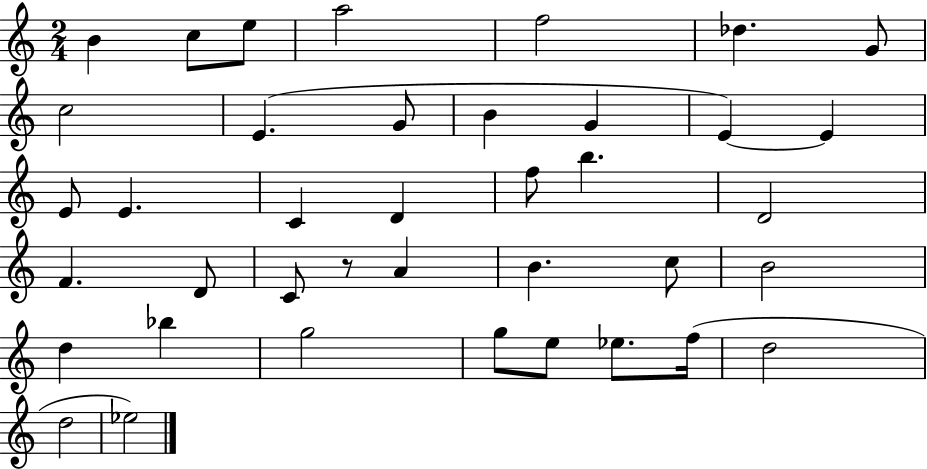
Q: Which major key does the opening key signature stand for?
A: C major